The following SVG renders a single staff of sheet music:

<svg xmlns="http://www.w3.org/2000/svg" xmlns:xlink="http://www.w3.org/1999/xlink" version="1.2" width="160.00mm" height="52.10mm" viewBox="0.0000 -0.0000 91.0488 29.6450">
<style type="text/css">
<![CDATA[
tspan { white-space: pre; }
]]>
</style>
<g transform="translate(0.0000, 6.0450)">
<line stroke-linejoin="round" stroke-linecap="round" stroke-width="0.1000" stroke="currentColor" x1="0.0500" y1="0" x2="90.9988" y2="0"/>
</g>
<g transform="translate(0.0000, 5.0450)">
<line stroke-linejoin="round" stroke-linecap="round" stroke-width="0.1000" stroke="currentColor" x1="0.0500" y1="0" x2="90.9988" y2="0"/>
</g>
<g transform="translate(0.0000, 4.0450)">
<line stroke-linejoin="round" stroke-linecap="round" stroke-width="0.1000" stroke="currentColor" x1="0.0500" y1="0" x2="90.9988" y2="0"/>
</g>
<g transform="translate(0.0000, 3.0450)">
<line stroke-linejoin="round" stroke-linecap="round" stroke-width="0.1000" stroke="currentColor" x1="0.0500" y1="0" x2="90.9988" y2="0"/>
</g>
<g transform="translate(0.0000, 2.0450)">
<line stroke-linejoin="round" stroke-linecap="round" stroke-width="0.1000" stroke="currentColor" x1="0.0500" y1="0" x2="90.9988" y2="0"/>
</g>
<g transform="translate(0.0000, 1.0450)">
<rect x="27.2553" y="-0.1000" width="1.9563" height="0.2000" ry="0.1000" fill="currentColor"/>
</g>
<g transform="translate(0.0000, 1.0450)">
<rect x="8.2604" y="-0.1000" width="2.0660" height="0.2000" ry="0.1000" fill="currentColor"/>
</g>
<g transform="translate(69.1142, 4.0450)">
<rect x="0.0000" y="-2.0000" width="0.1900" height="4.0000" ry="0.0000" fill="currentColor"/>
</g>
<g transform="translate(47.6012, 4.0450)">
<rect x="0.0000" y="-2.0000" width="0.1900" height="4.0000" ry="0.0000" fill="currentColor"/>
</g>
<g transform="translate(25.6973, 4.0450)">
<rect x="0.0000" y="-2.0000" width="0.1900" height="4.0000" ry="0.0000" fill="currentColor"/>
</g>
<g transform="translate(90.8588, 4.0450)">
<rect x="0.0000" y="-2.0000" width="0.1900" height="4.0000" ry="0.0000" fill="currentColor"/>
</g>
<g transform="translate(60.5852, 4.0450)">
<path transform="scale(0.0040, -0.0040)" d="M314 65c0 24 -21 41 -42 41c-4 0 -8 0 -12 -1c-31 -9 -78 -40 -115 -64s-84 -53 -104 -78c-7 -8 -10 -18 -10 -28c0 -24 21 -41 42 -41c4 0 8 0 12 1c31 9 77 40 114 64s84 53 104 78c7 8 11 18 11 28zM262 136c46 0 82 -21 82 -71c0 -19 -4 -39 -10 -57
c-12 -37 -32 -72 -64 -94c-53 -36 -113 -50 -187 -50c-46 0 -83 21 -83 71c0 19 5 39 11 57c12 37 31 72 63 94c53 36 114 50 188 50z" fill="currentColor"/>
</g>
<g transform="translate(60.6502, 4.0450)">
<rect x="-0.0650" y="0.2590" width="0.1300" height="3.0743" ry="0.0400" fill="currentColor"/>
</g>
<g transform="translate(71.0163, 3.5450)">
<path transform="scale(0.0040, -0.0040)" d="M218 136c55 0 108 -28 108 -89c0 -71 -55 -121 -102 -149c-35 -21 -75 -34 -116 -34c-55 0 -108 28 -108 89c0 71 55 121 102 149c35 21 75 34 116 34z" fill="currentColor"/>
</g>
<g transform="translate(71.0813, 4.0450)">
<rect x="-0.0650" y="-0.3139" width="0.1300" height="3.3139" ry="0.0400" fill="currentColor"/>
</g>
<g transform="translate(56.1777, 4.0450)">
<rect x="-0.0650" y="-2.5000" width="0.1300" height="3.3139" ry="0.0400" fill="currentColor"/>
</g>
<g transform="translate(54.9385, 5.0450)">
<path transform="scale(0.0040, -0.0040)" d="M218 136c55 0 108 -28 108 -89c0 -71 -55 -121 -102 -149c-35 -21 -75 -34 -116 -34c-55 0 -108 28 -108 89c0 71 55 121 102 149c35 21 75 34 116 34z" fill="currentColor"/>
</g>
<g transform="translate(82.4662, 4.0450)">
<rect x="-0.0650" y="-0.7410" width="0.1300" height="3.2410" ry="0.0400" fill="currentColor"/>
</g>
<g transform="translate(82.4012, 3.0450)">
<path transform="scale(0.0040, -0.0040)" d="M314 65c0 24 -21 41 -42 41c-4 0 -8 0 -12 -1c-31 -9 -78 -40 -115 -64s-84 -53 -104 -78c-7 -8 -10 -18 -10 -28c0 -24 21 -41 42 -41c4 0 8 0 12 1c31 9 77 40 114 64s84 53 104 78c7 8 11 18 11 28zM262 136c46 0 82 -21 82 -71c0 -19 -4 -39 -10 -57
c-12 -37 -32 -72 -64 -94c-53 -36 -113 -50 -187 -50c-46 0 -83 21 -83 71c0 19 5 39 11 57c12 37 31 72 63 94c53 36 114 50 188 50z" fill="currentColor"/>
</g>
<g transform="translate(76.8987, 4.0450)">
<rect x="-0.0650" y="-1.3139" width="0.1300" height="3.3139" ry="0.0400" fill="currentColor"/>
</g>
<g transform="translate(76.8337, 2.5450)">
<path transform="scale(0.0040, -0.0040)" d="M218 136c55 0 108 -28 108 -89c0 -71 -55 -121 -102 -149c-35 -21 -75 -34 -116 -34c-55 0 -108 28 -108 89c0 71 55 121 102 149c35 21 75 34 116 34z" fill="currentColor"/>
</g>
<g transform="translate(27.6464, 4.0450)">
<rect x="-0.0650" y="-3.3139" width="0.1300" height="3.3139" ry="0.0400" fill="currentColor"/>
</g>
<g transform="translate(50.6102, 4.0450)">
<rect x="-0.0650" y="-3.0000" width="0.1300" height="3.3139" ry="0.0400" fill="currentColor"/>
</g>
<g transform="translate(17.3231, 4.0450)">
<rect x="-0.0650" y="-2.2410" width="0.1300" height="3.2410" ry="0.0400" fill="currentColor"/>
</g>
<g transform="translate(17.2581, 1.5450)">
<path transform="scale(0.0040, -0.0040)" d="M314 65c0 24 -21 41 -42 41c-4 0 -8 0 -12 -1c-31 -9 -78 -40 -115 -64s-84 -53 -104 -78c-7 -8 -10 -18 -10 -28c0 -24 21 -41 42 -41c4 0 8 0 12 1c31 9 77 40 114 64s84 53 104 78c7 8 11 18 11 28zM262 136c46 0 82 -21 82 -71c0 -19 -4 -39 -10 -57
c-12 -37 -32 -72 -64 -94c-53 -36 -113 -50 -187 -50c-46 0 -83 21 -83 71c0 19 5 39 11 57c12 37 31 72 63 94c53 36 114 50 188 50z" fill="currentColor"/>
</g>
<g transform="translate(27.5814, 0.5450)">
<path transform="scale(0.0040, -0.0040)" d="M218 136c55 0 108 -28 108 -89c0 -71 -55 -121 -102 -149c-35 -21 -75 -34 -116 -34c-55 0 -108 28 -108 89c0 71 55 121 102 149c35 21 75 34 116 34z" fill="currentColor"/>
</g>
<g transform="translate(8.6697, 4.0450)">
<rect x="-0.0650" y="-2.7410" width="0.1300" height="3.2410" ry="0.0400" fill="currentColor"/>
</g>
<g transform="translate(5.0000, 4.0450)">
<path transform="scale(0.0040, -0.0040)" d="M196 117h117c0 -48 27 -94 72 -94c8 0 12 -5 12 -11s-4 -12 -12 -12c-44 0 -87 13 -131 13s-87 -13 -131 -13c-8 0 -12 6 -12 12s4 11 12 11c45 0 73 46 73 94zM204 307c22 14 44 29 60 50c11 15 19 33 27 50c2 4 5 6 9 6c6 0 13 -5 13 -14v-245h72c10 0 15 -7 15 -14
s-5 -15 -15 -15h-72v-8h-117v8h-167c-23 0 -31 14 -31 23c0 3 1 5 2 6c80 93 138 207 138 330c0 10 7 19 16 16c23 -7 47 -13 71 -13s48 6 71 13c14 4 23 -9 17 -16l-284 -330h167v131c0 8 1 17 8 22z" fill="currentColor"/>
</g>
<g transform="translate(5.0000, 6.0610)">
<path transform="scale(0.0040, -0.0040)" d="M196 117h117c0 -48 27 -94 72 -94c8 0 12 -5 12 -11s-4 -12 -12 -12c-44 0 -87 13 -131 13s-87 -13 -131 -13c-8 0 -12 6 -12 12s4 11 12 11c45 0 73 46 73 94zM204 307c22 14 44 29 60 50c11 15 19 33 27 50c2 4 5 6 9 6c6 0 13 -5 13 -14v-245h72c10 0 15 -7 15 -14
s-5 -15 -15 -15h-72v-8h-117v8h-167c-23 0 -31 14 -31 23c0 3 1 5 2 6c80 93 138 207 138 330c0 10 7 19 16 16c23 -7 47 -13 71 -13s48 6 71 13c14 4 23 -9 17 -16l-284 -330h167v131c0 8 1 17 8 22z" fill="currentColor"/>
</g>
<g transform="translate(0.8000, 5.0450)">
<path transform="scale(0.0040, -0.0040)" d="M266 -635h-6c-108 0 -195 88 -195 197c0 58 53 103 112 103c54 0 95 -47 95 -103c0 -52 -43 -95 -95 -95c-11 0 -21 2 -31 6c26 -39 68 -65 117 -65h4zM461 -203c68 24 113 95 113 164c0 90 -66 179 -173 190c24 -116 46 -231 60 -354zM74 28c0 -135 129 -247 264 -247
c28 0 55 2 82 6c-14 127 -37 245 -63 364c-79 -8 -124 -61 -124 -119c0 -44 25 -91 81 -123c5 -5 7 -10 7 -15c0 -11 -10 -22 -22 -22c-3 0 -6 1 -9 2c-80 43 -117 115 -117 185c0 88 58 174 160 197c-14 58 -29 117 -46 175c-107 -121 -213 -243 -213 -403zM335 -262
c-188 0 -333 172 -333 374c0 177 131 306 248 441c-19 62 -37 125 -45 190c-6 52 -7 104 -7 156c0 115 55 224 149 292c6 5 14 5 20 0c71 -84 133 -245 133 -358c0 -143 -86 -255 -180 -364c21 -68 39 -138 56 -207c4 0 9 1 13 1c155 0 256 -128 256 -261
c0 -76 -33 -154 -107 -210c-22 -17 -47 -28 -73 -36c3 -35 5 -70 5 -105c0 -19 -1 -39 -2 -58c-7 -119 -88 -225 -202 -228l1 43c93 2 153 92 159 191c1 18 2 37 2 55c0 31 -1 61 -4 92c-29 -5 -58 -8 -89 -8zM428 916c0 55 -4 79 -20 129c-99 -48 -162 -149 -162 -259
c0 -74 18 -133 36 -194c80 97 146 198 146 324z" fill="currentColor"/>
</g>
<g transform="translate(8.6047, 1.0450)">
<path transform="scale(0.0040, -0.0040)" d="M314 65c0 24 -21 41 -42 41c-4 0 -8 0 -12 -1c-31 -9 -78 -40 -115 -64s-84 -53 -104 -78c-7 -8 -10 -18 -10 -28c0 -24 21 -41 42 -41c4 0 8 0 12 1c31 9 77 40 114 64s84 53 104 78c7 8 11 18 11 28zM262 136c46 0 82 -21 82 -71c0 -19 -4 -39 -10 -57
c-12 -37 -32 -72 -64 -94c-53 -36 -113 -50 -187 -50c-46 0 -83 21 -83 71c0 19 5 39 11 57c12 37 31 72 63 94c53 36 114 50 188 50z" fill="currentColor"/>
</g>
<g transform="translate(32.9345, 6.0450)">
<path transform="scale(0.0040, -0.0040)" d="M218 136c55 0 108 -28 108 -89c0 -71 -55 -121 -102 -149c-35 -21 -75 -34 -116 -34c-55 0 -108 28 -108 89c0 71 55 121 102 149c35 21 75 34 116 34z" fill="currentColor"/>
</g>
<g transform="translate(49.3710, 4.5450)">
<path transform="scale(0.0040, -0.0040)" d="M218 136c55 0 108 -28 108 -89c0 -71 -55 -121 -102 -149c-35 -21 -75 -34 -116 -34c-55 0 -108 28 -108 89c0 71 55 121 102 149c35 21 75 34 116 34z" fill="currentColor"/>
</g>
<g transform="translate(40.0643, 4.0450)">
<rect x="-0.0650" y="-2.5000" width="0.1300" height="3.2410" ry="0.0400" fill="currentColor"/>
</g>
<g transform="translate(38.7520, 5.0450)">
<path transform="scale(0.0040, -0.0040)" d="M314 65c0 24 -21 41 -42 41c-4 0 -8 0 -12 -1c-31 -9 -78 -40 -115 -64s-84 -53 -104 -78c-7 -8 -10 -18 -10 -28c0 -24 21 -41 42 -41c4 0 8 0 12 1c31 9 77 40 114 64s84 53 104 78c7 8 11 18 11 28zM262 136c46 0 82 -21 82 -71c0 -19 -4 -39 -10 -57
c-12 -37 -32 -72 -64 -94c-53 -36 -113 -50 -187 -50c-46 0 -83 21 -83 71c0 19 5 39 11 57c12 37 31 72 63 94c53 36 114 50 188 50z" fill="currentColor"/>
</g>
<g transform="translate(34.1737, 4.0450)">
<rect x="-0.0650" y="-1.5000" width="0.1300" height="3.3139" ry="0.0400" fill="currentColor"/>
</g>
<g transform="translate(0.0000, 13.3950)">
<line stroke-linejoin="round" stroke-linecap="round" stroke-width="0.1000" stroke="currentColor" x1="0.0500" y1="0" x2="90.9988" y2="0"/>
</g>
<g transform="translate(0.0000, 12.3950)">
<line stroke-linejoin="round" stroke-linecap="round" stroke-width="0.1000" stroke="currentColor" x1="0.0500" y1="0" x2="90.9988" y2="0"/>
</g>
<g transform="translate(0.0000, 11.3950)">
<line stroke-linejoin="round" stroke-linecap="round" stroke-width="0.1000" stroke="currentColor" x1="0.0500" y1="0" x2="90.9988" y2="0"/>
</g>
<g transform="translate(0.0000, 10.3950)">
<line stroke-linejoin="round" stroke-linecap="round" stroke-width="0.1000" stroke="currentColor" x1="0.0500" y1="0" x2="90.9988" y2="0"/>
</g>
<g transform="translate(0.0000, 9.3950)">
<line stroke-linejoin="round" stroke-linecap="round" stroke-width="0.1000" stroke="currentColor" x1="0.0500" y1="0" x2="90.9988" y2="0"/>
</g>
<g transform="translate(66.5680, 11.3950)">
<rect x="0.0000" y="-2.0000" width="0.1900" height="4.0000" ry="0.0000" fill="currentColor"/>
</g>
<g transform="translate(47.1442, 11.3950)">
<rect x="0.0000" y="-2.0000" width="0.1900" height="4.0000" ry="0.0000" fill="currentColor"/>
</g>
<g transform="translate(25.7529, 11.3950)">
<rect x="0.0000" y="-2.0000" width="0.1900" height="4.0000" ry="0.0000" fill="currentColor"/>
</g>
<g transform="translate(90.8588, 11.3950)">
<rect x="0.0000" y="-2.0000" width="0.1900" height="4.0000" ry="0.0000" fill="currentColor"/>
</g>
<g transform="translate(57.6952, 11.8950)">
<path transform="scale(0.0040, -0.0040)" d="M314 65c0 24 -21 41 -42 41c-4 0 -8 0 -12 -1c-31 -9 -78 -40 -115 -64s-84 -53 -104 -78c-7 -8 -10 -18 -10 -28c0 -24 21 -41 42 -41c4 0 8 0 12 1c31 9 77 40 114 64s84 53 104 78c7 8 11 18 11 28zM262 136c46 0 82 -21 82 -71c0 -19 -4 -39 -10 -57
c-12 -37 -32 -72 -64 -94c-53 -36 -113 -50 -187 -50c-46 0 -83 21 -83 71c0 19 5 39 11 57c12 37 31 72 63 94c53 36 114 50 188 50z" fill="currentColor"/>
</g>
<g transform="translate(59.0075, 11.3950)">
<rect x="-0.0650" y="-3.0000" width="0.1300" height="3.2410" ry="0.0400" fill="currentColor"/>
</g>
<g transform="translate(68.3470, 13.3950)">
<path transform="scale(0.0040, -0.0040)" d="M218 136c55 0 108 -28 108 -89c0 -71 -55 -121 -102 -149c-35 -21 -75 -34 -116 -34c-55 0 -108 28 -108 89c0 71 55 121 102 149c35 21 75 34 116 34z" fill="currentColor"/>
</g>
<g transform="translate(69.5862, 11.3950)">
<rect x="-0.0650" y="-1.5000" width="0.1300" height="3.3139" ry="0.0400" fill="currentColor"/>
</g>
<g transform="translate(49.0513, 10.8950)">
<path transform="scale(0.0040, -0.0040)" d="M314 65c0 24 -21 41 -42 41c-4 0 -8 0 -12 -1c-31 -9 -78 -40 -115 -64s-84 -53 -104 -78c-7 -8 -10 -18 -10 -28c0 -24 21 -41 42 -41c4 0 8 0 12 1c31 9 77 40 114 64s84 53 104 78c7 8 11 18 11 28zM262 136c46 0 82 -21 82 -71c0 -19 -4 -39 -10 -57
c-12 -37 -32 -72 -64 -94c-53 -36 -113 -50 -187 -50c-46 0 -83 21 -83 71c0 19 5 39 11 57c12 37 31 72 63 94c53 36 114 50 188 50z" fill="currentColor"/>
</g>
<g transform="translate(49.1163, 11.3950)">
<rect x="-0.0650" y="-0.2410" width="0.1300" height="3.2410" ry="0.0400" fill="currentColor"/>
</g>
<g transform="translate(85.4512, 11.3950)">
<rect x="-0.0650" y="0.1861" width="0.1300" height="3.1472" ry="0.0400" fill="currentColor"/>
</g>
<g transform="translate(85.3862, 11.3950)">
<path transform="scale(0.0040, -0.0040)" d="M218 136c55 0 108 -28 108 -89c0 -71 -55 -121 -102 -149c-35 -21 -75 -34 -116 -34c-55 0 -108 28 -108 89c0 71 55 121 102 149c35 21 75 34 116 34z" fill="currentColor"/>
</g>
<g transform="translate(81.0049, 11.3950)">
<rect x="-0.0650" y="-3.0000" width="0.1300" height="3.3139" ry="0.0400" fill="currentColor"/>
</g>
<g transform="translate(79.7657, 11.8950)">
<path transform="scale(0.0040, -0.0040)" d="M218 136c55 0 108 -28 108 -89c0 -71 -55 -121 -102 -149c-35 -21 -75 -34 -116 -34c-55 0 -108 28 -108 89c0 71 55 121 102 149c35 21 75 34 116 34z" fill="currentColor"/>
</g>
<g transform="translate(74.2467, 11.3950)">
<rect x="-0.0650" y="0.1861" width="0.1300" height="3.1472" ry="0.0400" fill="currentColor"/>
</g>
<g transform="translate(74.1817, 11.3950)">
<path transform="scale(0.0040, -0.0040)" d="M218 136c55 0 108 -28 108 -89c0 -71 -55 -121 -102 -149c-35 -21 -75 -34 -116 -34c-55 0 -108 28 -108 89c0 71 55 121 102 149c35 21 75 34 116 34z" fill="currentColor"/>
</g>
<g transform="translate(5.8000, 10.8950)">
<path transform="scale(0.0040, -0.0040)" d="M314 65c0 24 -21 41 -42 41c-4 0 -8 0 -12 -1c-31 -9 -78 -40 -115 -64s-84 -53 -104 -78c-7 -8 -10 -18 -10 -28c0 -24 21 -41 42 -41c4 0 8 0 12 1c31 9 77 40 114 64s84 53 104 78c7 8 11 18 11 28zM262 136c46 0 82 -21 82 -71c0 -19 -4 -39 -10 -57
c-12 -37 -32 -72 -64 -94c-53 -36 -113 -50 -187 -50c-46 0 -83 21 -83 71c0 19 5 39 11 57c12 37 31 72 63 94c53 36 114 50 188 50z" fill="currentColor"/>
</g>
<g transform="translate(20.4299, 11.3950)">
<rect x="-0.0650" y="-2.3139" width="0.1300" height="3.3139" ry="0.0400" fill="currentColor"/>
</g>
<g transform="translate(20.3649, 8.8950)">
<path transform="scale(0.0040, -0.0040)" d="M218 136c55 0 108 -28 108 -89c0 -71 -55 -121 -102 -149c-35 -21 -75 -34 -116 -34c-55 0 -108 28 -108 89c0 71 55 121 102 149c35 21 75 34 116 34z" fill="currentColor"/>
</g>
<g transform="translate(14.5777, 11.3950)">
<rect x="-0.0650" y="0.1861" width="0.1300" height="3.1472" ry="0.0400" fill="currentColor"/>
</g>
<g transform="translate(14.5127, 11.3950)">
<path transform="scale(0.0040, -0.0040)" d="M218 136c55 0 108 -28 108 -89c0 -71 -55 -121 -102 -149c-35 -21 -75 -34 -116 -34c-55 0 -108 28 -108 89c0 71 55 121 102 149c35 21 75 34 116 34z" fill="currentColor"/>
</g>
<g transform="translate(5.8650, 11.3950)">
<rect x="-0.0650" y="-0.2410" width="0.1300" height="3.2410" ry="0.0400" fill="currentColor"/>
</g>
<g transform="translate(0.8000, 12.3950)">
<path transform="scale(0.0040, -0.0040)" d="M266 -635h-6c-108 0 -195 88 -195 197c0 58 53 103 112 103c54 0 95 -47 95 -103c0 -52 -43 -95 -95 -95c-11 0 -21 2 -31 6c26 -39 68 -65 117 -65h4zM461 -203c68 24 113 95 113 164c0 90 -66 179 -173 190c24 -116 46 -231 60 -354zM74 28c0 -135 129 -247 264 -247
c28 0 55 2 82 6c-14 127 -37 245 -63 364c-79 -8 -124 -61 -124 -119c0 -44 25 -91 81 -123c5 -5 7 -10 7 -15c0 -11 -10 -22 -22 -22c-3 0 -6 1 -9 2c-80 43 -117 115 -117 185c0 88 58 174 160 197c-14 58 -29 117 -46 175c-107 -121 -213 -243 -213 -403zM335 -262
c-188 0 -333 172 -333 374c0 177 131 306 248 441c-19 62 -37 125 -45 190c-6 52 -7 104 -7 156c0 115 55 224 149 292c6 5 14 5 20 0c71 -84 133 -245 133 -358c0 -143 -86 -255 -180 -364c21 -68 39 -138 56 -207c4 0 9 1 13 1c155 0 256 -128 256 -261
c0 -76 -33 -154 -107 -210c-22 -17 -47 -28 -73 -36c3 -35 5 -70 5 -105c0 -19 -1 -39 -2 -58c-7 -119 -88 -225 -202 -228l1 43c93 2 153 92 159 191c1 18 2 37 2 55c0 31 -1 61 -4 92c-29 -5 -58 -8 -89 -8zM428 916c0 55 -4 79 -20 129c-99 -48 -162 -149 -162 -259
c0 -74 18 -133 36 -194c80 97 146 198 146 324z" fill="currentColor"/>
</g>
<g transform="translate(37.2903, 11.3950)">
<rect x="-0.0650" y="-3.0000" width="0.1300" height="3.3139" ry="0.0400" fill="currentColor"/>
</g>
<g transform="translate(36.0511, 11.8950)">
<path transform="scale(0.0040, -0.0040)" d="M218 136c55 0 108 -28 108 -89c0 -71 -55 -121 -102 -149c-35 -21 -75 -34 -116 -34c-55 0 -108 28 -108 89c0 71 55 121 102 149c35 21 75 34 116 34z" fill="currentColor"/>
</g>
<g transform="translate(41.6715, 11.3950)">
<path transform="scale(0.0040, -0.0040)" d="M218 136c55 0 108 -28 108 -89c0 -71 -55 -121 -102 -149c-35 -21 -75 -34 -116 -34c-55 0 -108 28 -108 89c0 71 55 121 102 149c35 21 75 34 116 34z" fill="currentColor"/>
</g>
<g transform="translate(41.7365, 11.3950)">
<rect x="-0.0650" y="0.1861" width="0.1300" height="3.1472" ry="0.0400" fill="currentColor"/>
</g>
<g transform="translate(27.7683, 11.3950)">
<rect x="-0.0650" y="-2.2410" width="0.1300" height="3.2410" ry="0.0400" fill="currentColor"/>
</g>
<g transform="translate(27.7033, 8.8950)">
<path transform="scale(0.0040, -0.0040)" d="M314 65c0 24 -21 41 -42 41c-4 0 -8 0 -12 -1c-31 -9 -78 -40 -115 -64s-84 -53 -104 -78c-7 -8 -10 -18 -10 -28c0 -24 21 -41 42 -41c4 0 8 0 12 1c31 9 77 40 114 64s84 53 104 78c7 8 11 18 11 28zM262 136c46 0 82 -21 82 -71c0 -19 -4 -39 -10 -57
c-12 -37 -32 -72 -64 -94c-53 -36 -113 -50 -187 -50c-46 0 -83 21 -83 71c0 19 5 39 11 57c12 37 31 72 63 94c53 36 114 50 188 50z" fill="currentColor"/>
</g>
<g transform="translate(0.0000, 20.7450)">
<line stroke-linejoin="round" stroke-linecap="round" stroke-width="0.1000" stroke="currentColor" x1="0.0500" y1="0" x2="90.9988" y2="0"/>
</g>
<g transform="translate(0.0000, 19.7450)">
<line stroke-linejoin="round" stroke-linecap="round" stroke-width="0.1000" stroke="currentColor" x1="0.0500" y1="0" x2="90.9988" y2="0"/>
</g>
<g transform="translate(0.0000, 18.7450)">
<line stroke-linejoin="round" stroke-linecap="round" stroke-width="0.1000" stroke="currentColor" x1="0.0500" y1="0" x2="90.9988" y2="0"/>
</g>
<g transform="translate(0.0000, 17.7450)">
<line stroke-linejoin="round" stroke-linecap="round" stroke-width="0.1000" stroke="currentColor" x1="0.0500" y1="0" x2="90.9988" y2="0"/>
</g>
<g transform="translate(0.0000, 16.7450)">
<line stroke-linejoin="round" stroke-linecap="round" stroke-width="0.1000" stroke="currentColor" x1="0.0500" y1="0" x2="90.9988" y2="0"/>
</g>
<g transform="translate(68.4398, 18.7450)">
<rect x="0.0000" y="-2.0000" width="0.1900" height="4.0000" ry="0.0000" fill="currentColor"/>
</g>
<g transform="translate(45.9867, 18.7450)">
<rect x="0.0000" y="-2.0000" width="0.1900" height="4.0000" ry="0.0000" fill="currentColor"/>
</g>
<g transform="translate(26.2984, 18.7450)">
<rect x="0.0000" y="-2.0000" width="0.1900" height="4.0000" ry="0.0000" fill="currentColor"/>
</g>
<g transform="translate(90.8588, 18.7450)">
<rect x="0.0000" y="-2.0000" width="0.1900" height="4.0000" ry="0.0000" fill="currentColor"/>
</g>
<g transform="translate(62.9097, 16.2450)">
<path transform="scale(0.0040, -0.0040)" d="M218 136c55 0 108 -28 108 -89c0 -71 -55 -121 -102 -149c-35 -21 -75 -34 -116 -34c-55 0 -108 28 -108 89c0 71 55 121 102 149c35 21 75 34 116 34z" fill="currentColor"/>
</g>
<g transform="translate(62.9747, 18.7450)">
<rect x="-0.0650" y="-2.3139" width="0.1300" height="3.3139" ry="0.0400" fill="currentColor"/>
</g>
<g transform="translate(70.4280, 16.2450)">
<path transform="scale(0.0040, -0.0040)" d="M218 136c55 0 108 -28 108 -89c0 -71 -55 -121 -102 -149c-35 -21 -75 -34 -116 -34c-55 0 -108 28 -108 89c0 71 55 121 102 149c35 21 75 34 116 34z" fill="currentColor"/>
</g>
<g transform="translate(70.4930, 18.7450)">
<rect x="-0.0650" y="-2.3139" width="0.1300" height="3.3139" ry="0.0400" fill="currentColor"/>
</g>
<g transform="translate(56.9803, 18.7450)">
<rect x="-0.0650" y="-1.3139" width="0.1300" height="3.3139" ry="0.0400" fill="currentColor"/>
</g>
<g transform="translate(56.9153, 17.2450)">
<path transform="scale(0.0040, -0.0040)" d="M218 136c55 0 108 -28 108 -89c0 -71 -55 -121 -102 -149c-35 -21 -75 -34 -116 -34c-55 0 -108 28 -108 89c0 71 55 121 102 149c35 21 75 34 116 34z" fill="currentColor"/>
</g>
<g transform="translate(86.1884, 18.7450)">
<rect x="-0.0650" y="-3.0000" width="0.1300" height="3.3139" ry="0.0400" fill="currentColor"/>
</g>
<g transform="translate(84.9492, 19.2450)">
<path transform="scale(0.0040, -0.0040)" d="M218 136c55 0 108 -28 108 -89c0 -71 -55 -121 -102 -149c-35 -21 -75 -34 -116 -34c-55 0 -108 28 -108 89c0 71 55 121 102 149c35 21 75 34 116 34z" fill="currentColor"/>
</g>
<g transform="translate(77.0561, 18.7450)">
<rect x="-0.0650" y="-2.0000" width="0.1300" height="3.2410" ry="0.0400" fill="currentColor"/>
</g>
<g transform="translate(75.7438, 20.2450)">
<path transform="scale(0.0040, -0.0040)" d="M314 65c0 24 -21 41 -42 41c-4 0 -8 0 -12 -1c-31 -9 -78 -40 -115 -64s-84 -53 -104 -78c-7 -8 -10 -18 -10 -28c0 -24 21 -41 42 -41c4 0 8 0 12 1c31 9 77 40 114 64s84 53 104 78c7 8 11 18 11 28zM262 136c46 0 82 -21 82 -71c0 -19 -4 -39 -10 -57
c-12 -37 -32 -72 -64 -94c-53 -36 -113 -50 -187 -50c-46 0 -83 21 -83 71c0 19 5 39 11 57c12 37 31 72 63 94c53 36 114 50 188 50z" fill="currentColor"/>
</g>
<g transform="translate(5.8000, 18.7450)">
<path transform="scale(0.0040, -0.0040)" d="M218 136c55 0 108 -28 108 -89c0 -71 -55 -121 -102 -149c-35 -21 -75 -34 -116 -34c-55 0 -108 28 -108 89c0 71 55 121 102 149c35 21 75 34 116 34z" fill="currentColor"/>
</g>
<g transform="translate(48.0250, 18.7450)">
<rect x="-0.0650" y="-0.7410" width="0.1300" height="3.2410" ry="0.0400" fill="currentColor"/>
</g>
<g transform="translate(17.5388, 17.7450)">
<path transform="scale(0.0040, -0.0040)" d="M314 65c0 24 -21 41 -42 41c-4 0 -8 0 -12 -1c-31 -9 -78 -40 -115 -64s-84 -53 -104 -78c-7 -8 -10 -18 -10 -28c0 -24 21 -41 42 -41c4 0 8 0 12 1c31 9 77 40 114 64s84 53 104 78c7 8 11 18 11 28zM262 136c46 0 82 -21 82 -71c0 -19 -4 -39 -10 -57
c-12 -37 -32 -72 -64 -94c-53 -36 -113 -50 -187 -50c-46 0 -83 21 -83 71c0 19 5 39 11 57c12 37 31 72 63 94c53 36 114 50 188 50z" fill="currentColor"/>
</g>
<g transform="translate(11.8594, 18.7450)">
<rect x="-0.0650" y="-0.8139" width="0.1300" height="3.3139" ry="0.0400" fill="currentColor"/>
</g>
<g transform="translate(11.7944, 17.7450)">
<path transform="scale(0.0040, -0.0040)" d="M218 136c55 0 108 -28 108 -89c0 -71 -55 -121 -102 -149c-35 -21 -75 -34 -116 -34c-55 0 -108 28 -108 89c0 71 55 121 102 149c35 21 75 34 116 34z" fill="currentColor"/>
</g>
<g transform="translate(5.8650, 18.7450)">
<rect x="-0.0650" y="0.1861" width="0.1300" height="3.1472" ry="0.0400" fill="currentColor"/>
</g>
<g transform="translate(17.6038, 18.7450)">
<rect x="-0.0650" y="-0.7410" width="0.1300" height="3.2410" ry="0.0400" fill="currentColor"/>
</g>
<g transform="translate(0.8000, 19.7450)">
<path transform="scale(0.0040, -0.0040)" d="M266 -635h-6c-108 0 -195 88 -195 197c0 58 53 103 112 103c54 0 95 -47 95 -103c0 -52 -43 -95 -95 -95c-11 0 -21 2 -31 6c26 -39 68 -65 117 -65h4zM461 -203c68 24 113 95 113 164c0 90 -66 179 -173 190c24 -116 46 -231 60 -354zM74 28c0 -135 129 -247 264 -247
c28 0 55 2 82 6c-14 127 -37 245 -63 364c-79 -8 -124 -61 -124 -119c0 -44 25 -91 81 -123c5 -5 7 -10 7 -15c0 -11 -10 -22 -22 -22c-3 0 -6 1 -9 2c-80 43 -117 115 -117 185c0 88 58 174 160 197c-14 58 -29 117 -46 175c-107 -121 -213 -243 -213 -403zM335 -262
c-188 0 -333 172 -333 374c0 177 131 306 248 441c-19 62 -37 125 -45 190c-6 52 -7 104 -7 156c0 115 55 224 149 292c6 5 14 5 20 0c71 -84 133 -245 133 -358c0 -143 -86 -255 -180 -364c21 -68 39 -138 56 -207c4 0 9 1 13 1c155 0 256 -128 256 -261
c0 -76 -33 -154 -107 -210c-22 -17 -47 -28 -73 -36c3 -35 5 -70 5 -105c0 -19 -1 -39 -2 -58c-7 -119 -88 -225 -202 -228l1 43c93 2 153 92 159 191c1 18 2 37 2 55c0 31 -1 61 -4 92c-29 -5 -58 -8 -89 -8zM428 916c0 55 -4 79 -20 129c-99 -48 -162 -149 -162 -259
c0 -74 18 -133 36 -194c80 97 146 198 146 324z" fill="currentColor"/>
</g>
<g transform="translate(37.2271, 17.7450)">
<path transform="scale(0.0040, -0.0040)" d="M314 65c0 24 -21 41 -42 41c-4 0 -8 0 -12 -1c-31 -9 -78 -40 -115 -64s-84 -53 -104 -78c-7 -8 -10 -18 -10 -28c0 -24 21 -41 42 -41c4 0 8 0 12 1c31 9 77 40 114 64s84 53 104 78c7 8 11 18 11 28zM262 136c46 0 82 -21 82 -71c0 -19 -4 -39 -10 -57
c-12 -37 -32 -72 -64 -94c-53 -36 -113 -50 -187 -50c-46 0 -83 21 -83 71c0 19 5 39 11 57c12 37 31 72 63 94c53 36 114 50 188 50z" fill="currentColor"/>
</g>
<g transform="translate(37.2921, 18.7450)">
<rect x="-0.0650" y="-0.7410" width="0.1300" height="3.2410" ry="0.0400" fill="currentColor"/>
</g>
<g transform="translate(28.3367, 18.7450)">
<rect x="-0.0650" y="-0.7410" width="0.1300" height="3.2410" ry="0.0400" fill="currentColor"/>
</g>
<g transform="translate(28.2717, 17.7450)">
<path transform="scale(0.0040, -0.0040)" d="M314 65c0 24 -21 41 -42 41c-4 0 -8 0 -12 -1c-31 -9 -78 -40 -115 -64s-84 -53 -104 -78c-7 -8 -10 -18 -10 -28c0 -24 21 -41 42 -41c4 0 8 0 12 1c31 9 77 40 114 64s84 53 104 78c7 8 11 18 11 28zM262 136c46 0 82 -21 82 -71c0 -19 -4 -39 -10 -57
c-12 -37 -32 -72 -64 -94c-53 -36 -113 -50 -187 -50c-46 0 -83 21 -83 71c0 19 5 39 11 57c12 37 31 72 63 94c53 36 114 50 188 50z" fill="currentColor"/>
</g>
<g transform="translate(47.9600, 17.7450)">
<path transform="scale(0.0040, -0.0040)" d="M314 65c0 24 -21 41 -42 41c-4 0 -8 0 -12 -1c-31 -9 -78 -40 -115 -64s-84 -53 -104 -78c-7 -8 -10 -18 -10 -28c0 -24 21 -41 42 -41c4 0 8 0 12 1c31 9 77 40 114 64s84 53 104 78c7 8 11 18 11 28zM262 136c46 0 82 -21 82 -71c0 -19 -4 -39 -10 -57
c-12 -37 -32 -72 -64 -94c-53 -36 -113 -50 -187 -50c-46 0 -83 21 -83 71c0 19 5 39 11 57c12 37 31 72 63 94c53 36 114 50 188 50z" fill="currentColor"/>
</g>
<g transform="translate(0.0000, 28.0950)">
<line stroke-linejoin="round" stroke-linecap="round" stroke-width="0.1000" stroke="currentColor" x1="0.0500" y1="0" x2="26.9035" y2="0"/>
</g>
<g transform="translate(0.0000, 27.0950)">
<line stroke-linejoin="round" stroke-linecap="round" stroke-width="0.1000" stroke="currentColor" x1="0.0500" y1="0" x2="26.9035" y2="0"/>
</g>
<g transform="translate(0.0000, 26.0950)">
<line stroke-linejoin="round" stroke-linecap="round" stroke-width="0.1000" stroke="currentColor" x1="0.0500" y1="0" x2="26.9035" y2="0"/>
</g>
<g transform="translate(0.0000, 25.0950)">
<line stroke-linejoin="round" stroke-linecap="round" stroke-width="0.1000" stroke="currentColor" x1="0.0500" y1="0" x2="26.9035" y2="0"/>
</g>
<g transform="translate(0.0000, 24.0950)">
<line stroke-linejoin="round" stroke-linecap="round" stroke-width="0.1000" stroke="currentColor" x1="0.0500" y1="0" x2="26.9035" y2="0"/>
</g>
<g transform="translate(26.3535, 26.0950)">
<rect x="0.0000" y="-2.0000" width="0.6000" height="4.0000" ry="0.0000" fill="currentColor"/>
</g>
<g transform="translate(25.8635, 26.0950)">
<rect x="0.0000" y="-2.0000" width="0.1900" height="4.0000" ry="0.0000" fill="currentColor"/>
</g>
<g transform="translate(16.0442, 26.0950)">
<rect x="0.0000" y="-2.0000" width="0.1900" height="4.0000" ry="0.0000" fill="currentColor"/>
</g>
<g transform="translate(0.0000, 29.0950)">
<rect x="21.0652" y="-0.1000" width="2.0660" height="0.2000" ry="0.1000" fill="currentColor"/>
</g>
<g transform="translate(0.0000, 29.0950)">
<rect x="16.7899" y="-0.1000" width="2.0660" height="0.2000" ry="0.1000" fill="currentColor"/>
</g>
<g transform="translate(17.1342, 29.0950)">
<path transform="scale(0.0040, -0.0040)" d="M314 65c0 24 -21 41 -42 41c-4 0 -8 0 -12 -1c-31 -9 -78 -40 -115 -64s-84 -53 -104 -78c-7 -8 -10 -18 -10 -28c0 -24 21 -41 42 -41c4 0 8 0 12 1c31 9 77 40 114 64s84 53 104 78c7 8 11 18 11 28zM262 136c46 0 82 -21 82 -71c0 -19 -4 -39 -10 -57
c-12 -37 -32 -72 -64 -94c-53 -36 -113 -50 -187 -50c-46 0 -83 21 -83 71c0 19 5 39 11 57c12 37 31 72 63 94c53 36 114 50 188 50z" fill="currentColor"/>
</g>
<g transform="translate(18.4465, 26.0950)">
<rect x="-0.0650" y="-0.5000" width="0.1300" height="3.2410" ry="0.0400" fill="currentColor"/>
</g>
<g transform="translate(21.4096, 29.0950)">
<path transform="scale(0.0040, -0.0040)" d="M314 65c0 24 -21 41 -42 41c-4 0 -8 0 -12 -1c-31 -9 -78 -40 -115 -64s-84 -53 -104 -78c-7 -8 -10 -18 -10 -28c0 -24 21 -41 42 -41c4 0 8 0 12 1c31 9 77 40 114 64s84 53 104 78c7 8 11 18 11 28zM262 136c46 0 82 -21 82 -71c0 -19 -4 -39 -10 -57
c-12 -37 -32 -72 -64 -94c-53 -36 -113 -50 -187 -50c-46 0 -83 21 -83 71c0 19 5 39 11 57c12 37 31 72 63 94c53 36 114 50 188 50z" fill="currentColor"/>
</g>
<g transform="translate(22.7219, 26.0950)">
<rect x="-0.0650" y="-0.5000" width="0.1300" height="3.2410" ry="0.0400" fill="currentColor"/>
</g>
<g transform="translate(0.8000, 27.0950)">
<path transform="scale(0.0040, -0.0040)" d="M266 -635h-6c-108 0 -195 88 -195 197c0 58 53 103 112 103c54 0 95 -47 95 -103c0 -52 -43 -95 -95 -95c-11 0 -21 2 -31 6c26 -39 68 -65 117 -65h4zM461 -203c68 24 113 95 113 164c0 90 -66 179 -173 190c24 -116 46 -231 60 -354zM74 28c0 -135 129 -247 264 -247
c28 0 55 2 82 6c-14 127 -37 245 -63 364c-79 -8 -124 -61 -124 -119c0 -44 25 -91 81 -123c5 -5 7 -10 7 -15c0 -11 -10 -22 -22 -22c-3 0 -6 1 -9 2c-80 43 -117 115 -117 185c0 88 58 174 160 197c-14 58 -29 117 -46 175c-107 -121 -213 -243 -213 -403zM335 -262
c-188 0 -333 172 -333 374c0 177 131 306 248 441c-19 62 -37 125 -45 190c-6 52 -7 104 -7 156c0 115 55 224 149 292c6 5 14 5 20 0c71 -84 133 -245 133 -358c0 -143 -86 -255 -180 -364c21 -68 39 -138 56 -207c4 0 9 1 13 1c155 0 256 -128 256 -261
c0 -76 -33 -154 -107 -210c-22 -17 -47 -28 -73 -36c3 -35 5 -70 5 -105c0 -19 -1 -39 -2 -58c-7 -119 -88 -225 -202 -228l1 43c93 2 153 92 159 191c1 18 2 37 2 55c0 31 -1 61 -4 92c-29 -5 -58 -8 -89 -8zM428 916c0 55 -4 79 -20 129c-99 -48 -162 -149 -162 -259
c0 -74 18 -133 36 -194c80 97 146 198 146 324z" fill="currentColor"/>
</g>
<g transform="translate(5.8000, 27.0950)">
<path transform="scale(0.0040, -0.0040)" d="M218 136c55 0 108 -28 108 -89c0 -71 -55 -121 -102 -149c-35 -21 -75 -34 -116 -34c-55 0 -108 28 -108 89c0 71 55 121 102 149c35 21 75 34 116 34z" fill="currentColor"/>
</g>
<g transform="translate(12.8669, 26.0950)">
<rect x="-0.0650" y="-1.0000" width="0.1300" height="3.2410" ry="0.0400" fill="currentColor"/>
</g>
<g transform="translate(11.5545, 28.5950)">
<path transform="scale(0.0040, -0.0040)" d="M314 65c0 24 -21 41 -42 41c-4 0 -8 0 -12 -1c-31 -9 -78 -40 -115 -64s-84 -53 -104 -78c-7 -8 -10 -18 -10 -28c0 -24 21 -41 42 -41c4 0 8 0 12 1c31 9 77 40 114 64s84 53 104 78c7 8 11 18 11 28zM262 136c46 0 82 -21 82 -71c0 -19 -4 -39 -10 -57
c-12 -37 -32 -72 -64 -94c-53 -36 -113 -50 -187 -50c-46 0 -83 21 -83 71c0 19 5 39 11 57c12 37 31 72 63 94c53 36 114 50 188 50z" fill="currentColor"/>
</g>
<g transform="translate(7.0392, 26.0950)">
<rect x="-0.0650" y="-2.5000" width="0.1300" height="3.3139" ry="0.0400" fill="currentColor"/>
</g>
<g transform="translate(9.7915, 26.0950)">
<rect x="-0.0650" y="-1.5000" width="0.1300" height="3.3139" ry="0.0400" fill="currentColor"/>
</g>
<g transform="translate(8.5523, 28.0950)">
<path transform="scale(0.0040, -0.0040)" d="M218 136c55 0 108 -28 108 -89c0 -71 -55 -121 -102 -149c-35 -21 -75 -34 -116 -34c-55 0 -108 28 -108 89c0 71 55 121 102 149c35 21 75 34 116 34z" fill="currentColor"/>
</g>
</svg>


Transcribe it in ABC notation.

X:1
T:
M:4/4
L:1/8
K:C
a4 g4 | b2 E2 G4 | A2 G2 B4 | c2 e2 d4 |
c4 B2 g2 | g4 A2 B2 | c4 A4 | E2 B2 A2 B2 |
B2 d2 d4 | d4 d4 | d4 e2 g2 | g2 F4 A2 |
G2 E2 D4 | C4 C4 |]